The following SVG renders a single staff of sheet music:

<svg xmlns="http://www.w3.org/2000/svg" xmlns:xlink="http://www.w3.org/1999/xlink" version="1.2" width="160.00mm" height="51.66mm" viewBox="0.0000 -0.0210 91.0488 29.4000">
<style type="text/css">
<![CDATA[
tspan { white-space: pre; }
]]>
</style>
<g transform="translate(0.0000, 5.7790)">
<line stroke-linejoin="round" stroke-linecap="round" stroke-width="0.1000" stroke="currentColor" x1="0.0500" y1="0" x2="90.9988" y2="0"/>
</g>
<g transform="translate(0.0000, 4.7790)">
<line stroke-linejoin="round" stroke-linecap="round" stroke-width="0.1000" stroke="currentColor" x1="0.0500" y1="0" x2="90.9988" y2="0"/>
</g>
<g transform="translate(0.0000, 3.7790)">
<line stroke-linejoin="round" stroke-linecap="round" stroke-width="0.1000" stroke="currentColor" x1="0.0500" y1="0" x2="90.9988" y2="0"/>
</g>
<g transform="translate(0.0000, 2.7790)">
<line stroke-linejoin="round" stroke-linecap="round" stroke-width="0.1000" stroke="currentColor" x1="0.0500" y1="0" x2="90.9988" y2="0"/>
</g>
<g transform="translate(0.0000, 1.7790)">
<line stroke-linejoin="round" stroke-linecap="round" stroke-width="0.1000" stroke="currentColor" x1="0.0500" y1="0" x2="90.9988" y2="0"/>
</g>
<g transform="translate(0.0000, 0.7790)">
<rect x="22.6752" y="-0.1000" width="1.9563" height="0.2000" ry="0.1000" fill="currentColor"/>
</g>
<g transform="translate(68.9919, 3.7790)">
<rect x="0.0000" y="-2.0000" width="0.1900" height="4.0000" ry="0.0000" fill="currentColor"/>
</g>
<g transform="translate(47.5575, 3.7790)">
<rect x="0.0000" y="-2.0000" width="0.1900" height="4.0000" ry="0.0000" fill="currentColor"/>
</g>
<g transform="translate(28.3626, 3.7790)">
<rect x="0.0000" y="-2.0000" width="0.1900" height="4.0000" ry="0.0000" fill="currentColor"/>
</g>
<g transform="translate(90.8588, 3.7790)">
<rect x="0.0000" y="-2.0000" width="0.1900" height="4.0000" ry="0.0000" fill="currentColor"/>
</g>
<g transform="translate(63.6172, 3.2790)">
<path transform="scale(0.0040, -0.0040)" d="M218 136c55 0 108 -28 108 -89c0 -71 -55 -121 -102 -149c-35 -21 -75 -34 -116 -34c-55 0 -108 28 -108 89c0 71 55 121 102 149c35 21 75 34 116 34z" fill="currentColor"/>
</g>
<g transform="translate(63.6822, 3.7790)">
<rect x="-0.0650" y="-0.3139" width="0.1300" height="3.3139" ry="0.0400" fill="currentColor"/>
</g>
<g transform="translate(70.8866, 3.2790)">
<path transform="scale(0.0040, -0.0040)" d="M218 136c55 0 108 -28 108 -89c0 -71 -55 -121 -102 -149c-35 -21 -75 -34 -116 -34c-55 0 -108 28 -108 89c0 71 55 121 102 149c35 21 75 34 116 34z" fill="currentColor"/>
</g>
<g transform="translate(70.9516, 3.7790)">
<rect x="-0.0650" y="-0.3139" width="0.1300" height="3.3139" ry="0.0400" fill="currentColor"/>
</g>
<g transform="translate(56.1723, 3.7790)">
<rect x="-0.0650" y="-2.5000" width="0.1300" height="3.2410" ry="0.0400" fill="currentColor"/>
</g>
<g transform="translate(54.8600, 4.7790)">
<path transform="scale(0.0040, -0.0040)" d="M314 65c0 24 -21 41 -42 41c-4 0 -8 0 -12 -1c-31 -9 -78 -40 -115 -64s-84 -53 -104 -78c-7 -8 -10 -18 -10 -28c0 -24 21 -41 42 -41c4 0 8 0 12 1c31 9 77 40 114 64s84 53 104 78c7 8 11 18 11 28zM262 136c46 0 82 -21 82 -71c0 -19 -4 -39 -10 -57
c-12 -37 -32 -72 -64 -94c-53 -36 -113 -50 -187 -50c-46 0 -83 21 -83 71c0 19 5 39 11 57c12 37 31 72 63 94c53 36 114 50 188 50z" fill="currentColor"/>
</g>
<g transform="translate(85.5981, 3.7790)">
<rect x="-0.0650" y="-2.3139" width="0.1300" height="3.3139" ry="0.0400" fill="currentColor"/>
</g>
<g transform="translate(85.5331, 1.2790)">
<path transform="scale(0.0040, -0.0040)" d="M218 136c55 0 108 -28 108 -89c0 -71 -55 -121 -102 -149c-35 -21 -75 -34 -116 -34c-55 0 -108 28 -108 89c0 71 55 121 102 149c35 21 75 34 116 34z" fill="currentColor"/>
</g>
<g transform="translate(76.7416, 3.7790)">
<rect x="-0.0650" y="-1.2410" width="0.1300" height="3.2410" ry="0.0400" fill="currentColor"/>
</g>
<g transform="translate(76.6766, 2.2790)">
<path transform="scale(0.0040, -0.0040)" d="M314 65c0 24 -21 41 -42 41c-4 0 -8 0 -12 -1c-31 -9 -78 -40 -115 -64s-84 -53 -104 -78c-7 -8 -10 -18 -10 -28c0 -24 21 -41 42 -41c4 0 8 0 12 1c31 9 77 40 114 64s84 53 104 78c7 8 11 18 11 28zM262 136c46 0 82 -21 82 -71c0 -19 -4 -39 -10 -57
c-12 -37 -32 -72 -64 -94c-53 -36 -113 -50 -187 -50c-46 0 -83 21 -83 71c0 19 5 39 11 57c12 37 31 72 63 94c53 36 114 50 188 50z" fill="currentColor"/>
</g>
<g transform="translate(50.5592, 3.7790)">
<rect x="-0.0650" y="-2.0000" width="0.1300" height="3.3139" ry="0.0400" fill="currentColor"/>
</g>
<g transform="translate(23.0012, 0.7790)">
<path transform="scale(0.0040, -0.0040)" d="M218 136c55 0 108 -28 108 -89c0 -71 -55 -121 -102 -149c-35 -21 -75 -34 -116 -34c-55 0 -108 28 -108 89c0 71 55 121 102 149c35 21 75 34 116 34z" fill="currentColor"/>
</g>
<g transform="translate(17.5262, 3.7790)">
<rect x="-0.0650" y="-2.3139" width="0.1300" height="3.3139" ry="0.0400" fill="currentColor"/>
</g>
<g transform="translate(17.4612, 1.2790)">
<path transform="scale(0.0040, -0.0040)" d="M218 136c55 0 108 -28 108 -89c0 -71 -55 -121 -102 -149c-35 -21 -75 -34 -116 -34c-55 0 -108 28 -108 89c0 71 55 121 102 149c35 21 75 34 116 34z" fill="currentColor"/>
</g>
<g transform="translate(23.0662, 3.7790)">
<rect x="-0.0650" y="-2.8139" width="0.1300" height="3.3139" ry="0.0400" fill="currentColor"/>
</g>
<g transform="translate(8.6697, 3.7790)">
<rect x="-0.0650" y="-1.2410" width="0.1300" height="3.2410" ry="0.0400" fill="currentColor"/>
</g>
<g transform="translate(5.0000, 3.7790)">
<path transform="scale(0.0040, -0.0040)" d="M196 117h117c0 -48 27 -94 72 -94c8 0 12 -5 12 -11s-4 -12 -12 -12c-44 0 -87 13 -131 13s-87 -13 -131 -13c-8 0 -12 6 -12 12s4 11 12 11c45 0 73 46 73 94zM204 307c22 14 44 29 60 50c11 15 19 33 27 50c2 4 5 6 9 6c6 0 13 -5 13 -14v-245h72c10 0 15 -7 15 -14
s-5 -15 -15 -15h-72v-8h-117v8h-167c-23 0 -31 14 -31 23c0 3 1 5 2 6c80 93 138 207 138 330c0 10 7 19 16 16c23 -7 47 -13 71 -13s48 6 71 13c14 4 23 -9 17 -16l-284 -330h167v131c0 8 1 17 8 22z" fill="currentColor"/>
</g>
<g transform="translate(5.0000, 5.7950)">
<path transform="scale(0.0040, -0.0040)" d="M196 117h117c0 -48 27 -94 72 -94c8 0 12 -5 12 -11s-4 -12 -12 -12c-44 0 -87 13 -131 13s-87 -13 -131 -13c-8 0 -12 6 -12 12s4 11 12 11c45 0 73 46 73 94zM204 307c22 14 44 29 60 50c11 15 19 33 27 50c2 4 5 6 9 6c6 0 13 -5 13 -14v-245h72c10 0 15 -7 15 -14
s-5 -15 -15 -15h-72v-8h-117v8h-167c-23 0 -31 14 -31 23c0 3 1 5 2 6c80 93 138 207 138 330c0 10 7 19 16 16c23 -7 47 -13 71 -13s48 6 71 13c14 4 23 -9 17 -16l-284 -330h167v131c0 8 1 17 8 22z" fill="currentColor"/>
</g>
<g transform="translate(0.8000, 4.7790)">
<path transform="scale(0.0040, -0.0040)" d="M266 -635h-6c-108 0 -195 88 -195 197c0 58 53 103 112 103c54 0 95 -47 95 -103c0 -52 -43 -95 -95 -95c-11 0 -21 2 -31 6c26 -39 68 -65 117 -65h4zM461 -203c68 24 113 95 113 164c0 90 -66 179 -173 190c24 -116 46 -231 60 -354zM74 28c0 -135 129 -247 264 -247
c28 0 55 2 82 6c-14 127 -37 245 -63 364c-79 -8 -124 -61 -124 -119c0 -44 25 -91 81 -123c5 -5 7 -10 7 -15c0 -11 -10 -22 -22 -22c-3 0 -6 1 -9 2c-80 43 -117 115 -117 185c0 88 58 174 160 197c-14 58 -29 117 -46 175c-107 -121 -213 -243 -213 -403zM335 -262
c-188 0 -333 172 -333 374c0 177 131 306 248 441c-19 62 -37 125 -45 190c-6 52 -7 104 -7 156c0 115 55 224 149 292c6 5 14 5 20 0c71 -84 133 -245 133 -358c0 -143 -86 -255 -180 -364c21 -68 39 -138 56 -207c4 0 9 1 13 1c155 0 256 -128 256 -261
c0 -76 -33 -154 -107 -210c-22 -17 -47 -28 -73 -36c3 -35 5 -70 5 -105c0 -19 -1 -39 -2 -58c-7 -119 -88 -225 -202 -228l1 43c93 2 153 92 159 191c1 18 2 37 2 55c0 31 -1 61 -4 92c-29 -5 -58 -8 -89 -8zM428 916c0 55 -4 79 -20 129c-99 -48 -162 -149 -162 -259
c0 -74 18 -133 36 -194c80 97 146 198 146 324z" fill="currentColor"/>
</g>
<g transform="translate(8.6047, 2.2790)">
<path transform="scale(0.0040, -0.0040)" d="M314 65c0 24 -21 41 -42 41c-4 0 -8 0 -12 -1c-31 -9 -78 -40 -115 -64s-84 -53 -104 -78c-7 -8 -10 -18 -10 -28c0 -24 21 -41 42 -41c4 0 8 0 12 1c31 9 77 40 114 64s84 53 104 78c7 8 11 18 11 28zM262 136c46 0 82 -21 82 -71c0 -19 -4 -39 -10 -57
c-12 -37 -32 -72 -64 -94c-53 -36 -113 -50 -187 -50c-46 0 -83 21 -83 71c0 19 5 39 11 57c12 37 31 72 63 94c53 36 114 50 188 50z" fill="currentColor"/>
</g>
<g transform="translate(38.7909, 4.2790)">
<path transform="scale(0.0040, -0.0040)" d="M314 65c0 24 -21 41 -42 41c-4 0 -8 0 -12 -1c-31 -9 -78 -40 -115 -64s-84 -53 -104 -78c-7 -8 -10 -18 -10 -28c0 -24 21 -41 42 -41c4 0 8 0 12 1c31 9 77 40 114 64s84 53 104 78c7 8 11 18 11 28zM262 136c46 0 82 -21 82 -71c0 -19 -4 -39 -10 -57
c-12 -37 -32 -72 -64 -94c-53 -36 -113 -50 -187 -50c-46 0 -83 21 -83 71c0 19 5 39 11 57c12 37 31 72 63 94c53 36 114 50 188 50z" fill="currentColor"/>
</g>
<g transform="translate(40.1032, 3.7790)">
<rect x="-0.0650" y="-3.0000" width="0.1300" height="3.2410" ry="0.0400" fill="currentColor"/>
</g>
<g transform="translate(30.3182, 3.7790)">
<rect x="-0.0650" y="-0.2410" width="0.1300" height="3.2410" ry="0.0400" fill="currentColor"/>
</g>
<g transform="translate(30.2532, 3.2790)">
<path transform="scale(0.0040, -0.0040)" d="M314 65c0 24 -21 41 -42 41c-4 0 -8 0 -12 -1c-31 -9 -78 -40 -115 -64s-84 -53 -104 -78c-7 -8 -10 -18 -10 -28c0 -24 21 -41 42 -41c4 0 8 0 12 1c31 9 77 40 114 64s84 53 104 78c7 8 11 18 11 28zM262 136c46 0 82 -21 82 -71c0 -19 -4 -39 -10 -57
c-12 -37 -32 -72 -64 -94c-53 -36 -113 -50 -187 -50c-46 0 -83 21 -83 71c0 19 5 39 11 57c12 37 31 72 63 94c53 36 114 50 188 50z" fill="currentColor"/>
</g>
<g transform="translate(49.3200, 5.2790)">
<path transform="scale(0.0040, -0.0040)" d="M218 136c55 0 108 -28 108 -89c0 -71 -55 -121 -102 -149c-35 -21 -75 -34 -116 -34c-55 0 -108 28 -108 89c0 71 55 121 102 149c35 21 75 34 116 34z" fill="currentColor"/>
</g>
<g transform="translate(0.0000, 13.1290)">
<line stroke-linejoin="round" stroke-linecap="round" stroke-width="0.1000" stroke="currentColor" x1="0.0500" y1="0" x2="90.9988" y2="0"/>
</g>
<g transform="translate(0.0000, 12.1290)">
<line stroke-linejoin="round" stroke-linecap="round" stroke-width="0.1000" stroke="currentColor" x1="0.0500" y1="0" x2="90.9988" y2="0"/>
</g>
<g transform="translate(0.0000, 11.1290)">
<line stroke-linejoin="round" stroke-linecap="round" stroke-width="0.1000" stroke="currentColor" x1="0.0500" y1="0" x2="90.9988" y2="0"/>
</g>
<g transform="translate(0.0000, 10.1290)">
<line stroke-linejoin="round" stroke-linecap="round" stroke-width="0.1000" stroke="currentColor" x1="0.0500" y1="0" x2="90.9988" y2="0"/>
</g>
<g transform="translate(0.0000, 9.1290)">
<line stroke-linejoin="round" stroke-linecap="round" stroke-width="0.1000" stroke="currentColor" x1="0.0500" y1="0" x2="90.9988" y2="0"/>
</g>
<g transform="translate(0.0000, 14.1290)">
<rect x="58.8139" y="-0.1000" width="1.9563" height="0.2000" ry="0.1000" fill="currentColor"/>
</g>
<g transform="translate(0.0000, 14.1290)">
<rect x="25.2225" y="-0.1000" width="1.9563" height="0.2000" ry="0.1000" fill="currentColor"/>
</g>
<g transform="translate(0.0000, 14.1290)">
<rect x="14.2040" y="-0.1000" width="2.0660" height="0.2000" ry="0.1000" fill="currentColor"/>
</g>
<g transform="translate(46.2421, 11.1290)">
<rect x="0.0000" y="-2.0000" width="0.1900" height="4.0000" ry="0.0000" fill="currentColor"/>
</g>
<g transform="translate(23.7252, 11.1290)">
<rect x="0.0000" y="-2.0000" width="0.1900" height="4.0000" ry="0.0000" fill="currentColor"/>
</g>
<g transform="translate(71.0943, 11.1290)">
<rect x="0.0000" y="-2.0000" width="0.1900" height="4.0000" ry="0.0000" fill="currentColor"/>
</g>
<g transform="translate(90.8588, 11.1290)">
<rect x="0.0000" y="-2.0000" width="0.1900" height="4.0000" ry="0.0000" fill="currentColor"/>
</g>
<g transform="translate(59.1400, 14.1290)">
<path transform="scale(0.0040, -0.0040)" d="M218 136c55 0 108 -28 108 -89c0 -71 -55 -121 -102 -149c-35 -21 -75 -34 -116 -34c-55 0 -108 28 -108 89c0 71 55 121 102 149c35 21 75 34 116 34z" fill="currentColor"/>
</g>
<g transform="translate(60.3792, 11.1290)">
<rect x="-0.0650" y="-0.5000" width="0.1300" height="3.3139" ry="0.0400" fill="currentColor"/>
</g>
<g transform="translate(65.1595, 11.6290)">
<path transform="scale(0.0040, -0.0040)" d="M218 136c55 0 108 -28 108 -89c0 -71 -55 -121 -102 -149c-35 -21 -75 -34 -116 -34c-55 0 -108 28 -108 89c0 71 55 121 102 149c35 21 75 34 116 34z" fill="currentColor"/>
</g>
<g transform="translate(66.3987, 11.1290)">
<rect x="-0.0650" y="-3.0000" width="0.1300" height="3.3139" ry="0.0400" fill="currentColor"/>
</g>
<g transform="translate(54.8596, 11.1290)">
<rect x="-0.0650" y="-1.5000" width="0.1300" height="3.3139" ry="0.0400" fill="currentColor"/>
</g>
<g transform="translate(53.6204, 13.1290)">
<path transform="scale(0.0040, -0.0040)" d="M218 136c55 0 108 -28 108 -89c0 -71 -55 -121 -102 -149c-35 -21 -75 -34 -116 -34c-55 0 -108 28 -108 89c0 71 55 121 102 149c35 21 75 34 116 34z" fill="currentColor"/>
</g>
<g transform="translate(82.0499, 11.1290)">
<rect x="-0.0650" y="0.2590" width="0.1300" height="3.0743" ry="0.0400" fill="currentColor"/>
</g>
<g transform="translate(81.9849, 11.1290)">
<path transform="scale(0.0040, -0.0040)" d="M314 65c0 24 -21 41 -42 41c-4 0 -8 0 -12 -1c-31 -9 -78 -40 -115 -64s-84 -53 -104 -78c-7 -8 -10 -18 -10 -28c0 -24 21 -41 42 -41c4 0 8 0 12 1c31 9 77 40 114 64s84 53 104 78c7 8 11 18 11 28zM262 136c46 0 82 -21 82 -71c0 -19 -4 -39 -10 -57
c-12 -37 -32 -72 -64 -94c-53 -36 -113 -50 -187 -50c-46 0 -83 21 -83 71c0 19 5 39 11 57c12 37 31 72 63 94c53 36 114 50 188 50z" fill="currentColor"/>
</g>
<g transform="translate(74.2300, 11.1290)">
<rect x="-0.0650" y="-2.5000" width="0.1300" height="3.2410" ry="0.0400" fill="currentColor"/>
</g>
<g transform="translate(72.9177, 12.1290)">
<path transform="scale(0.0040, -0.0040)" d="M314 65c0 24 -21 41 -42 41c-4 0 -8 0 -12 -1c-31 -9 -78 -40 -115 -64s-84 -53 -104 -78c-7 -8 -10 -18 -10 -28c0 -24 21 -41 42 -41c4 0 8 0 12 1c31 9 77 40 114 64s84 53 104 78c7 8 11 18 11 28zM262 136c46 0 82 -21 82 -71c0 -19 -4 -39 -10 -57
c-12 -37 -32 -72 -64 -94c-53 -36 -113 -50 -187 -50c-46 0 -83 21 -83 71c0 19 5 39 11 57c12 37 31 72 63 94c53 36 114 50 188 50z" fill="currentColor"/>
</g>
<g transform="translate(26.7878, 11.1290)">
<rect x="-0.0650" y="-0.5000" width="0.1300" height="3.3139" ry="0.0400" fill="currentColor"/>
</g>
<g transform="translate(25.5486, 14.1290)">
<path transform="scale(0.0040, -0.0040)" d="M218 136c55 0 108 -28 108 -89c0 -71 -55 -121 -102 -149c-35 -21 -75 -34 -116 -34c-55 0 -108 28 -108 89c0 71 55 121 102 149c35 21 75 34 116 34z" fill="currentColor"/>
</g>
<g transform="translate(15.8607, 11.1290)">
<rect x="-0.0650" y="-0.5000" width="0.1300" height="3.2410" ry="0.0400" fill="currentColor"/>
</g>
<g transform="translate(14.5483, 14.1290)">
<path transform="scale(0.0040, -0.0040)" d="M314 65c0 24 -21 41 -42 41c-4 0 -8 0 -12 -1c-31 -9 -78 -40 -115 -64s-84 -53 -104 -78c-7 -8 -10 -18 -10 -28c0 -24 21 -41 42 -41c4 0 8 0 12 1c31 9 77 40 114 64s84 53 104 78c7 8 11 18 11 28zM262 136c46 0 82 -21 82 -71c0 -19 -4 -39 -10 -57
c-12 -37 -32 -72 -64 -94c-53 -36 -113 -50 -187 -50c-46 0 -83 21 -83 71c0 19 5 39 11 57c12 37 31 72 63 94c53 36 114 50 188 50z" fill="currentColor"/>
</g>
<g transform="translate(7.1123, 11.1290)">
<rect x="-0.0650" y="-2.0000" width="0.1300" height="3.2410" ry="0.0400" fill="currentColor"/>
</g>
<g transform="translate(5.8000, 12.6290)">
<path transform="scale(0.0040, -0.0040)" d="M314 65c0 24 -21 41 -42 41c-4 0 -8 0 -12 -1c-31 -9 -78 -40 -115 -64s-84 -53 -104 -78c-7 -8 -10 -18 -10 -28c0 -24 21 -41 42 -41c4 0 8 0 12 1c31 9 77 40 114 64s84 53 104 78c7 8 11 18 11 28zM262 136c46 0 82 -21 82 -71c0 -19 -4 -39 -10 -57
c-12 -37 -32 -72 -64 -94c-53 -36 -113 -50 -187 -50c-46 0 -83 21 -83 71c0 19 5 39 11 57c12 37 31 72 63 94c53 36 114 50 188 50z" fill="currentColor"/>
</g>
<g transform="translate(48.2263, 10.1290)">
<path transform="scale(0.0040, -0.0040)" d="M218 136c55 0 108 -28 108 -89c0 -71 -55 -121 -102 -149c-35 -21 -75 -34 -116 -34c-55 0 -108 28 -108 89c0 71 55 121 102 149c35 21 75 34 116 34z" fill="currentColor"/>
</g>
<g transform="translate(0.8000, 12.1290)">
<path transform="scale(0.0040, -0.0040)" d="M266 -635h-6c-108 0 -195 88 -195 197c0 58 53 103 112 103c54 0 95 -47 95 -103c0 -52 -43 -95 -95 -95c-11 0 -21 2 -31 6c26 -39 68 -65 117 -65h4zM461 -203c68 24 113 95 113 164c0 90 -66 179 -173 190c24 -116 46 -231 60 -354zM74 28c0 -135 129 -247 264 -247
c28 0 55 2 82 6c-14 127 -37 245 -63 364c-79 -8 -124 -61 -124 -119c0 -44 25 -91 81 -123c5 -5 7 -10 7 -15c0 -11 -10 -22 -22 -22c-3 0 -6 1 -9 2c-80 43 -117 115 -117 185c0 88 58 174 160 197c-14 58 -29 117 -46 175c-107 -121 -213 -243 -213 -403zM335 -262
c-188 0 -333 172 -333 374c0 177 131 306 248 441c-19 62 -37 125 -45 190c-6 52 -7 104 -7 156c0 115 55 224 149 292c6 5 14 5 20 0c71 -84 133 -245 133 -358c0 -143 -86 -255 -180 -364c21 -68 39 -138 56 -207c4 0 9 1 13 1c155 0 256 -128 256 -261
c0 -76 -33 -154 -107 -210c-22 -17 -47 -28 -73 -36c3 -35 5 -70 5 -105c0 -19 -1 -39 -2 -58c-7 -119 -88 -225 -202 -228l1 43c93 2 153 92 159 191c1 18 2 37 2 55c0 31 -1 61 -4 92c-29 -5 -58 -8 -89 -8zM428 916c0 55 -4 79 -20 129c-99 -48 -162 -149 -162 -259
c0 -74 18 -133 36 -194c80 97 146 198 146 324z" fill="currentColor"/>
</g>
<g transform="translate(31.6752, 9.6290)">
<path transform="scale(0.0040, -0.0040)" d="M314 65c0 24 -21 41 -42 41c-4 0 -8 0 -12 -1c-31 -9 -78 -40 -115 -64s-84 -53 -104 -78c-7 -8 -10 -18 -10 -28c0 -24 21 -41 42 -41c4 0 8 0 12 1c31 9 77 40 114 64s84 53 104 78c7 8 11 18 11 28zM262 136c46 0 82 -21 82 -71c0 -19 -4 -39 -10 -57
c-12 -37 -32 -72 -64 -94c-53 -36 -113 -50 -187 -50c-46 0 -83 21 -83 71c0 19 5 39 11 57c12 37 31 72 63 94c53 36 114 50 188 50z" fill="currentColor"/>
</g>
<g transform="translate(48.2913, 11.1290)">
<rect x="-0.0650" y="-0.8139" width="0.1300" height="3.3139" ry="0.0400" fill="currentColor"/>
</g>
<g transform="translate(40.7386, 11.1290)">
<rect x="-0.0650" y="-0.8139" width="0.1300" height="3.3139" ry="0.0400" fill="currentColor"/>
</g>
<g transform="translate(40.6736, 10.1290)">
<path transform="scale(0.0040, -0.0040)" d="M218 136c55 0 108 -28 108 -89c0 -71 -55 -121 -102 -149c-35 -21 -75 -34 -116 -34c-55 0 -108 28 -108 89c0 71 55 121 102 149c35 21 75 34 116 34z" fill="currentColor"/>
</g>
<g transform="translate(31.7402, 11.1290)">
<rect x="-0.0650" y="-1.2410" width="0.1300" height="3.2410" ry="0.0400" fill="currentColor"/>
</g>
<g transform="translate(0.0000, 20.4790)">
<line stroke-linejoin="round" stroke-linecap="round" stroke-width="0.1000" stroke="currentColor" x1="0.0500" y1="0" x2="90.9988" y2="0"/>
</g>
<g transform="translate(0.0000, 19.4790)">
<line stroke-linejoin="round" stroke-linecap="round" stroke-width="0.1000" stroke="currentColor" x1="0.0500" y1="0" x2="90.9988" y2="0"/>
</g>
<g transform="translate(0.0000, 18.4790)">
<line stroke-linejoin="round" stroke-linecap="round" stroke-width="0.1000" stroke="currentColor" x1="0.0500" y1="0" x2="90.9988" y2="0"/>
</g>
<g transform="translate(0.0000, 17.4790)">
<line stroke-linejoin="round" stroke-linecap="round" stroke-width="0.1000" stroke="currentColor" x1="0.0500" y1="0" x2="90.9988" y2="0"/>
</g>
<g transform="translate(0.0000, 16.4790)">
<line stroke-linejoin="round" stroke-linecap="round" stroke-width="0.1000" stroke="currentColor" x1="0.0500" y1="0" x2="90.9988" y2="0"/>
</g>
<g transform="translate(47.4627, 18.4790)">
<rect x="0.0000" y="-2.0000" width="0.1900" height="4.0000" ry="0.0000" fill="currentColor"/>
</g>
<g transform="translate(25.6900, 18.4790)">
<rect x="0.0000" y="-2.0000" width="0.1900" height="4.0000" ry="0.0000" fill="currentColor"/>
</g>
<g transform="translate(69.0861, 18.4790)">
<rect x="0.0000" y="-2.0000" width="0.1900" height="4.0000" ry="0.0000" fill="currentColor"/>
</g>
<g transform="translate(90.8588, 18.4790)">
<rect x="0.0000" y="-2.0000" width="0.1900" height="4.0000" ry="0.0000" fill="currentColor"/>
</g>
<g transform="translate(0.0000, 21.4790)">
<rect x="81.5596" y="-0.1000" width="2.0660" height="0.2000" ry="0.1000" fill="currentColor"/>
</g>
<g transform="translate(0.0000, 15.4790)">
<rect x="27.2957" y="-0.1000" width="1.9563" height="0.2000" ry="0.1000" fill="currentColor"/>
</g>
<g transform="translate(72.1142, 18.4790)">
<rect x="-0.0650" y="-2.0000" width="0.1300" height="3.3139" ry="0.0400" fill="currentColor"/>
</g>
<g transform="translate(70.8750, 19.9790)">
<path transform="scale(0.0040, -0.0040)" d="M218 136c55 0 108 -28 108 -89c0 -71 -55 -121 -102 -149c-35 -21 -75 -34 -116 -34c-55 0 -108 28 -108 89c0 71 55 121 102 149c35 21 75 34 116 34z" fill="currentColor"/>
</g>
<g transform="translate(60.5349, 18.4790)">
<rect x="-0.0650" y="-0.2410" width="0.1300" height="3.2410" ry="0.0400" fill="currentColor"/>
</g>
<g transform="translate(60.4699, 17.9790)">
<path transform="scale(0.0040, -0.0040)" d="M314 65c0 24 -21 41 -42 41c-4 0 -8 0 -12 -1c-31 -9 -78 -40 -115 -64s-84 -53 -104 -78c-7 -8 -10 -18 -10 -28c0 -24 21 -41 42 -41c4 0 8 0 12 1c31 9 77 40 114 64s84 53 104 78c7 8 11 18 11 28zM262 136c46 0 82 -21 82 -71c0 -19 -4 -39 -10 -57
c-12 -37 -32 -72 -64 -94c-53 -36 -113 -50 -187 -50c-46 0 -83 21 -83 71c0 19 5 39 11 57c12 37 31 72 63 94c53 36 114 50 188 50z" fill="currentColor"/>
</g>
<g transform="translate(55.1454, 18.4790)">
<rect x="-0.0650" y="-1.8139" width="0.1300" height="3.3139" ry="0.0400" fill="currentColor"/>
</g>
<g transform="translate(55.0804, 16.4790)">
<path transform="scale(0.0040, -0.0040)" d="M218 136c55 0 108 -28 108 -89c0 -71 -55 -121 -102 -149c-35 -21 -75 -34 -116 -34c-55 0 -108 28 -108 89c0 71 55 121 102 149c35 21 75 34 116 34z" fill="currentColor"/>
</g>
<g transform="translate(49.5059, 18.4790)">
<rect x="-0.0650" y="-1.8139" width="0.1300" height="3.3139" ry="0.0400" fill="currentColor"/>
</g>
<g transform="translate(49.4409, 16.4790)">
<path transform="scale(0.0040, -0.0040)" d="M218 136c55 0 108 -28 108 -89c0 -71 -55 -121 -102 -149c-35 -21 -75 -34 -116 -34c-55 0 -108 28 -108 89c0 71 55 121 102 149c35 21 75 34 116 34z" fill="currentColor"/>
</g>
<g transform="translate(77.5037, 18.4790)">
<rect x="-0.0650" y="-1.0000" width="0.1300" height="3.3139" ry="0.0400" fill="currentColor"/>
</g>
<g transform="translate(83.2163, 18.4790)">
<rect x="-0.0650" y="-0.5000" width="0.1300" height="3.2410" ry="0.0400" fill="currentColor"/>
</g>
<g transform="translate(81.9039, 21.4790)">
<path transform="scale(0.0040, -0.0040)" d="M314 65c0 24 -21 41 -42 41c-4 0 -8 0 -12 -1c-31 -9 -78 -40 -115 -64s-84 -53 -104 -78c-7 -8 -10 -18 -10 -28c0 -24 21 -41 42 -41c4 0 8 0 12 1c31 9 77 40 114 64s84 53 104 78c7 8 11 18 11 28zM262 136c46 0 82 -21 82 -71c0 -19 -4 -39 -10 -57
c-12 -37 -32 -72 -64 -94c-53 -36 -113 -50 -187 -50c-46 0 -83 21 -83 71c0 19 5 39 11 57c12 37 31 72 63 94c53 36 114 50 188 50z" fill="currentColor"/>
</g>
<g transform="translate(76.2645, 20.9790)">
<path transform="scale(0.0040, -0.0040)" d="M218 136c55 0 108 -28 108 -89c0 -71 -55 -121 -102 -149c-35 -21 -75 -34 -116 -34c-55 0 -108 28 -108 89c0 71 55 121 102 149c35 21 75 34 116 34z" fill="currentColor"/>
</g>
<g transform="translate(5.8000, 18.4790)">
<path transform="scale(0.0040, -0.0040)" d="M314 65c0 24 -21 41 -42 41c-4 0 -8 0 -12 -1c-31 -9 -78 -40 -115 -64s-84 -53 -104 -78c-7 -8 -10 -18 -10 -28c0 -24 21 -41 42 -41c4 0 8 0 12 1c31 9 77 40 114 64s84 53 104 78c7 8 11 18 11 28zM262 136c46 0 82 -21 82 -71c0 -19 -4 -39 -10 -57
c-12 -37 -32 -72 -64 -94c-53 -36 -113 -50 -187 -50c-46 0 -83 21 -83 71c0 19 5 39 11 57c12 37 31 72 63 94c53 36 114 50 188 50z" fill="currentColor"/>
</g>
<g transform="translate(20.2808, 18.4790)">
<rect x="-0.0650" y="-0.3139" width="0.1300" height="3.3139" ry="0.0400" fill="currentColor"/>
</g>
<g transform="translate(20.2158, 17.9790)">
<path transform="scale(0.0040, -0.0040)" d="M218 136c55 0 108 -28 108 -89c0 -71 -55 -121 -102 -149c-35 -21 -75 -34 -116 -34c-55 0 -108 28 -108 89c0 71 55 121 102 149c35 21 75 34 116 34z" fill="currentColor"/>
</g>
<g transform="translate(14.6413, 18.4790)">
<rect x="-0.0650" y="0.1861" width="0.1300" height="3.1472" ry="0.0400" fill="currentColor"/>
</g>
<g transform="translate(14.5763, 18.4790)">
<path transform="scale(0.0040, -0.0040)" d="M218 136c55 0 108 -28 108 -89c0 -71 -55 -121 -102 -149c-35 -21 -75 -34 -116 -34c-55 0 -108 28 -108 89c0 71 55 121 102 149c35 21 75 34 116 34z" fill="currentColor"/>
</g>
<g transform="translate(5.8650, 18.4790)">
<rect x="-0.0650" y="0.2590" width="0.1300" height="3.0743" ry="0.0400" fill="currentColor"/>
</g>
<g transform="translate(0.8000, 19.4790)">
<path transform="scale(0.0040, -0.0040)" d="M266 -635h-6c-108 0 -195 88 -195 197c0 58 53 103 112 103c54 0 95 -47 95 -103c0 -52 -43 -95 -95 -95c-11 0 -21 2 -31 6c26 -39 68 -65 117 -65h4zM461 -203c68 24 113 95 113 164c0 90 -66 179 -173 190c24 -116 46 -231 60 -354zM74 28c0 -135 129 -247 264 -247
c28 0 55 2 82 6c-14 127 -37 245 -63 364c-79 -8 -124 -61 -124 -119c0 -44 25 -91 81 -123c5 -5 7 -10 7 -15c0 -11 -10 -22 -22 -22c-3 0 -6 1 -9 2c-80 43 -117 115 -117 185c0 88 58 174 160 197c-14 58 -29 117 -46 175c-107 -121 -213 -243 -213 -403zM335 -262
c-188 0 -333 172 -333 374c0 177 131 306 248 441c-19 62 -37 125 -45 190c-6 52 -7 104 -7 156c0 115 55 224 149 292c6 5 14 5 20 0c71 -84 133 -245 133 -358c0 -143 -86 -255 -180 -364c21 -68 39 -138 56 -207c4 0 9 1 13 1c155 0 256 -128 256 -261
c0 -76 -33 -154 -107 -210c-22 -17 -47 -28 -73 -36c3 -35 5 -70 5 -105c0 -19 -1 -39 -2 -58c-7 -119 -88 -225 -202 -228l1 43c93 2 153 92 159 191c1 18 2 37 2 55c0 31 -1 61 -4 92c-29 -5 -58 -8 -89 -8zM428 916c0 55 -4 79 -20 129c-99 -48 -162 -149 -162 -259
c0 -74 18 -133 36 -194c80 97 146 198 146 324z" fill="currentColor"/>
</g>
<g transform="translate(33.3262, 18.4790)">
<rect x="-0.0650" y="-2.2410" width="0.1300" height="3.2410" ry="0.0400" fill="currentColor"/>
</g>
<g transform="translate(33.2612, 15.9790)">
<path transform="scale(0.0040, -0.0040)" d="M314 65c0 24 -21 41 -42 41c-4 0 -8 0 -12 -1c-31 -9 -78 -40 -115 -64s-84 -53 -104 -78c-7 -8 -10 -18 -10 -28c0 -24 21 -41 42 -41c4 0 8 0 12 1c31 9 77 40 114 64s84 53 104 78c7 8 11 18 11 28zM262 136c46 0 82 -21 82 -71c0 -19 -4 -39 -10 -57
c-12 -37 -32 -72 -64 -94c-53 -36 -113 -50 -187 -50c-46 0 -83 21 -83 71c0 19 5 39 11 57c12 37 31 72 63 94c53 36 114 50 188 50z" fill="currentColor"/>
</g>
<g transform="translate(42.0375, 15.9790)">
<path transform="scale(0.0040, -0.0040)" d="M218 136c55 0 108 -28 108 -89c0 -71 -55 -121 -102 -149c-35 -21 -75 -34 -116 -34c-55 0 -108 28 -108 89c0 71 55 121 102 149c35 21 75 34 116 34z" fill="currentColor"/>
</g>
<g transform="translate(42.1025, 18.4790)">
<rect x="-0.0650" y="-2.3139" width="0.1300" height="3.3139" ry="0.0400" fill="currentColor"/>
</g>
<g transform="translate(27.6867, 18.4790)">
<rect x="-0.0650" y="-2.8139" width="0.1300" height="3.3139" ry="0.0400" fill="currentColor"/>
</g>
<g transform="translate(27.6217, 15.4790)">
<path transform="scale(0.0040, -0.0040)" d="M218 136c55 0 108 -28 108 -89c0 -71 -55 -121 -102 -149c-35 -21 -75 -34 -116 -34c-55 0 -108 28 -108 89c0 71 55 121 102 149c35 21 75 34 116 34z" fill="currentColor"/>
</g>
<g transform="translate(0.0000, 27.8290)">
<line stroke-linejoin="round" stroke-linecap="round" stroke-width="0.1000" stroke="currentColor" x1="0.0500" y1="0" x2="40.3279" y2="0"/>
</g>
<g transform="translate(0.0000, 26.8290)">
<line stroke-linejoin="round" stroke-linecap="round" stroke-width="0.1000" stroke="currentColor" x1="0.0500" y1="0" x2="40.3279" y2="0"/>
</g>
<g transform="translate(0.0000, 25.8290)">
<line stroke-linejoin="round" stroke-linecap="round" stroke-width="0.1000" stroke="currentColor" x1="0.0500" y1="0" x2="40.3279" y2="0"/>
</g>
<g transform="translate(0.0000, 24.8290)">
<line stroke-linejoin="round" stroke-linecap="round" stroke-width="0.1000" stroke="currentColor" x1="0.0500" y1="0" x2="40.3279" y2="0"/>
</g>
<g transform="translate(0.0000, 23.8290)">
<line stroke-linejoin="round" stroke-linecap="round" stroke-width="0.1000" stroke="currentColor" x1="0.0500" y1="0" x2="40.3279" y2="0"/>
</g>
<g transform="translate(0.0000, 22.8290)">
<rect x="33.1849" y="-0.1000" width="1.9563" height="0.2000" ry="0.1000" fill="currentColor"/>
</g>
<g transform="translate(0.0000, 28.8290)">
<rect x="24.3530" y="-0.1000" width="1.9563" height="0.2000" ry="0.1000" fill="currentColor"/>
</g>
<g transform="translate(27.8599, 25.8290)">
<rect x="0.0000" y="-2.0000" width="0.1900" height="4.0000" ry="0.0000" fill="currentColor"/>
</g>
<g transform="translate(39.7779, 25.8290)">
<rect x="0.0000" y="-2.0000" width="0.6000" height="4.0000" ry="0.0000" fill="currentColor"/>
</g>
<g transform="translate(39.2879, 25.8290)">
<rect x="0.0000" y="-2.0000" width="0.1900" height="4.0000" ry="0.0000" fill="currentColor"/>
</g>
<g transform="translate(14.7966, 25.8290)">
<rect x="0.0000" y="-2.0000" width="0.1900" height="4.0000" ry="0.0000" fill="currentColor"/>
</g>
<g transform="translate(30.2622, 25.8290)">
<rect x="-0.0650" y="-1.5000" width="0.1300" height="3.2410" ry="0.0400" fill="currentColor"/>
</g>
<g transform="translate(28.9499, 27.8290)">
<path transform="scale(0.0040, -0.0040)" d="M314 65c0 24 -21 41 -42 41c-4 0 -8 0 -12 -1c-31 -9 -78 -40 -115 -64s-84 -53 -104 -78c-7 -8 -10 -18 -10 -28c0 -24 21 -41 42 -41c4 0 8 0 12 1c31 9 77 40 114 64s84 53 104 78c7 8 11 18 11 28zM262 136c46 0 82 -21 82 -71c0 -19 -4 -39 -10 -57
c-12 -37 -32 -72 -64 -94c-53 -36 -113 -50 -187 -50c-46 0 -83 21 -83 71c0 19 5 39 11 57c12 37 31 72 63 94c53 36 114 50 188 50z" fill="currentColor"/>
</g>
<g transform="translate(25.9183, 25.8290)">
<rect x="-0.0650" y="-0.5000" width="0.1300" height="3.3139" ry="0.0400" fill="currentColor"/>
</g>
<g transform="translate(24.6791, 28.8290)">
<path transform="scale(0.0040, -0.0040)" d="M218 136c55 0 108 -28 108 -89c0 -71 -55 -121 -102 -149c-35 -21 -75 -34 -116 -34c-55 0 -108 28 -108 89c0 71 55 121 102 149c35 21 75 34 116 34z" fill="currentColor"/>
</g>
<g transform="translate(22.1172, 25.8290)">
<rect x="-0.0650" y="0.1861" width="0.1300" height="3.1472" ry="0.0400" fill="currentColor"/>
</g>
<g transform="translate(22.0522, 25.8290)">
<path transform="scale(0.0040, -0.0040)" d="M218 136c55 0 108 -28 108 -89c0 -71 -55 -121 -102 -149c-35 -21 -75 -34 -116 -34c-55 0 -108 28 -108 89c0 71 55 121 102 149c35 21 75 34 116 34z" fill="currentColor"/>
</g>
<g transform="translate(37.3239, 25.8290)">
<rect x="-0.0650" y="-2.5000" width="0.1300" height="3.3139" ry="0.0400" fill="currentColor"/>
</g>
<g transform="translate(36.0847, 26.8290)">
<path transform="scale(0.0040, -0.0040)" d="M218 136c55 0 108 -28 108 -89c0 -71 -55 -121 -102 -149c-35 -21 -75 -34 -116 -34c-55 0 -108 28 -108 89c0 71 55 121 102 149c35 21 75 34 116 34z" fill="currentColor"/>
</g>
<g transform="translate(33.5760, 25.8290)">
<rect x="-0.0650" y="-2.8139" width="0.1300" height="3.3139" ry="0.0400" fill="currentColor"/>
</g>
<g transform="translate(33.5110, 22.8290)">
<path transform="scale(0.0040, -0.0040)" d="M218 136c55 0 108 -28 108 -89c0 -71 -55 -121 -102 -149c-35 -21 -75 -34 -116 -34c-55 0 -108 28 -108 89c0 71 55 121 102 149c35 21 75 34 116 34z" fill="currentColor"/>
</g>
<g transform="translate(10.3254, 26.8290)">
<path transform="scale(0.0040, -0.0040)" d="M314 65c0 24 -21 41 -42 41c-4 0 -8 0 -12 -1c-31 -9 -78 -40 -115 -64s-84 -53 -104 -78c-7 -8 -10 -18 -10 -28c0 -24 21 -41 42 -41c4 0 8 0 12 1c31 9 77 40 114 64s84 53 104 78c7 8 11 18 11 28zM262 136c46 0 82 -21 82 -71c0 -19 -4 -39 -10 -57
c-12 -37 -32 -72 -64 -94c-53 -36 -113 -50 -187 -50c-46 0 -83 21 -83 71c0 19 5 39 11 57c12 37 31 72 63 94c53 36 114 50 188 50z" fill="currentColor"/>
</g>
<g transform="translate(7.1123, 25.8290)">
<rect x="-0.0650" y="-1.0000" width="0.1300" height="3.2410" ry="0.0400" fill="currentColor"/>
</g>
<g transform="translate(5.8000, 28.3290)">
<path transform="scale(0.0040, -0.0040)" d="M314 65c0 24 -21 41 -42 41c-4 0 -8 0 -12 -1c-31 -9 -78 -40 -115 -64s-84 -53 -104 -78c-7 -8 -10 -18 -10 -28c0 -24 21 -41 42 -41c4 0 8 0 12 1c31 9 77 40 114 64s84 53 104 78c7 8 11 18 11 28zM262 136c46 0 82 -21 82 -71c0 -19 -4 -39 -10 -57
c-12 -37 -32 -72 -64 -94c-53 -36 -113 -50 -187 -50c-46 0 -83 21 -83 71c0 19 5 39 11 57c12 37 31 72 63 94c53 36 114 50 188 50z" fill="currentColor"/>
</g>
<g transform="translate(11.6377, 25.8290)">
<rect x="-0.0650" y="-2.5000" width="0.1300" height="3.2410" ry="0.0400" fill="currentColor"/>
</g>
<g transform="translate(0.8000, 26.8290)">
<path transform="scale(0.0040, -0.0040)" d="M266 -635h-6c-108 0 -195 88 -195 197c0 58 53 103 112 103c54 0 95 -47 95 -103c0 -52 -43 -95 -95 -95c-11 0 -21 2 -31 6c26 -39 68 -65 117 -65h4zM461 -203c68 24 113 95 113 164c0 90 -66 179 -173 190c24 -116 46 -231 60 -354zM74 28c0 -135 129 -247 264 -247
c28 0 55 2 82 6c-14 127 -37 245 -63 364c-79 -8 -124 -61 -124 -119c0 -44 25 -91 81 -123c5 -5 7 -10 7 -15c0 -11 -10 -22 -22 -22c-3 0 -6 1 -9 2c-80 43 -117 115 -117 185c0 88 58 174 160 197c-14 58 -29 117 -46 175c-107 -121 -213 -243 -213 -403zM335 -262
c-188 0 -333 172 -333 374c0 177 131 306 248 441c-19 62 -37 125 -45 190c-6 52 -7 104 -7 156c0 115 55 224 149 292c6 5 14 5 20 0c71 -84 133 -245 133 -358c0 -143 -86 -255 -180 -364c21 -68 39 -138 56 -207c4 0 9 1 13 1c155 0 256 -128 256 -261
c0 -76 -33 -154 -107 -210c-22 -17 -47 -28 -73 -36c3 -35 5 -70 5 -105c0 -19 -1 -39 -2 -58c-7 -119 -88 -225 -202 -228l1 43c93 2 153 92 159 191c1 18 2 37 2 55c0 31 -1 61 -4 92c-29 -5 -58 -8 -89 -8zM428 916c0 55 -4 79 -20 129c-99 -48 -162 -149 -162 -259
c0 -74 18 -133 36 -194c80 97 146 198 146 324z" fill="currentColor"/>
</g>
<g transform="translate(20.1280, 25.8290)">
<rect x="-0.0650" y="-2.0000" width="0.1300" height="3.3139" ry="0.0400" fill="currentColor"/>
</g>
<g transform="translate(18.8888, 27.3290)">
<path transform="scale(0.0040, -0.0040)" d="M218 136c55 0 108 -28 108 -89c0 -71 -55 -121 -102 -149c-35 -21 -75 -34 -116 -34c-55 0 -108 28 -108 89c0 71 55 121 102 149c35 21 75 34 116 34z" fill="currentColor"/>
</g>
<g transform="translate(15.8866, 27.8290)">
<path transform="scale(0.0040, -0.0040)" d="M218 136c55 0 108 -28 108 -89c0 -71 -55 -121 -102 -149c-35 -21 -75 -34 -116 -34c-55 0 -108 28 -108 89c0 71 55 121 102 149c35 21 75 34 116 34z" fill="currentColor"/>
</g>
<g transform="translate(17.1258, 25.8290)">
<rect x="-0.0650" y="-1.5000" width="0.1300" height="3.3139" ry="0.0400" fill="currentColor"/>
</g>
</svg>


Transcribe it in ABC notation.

X:1
T:
M:4/4
L:1/8
K:C
e4 g2 a2 | c4 A4 | F2 G4 c2 | c2 e4 g2 |
F4 C4 | C2 e4 d2 | d2 E2 C2 A2 | G4 B4 |
B4 B2 c2 | a2 g4 g2 | f2 f2 c4 | F2 D2 C4 |
D4 G4 | E2 F2 B2 C2 | E4 a2 G2 |]